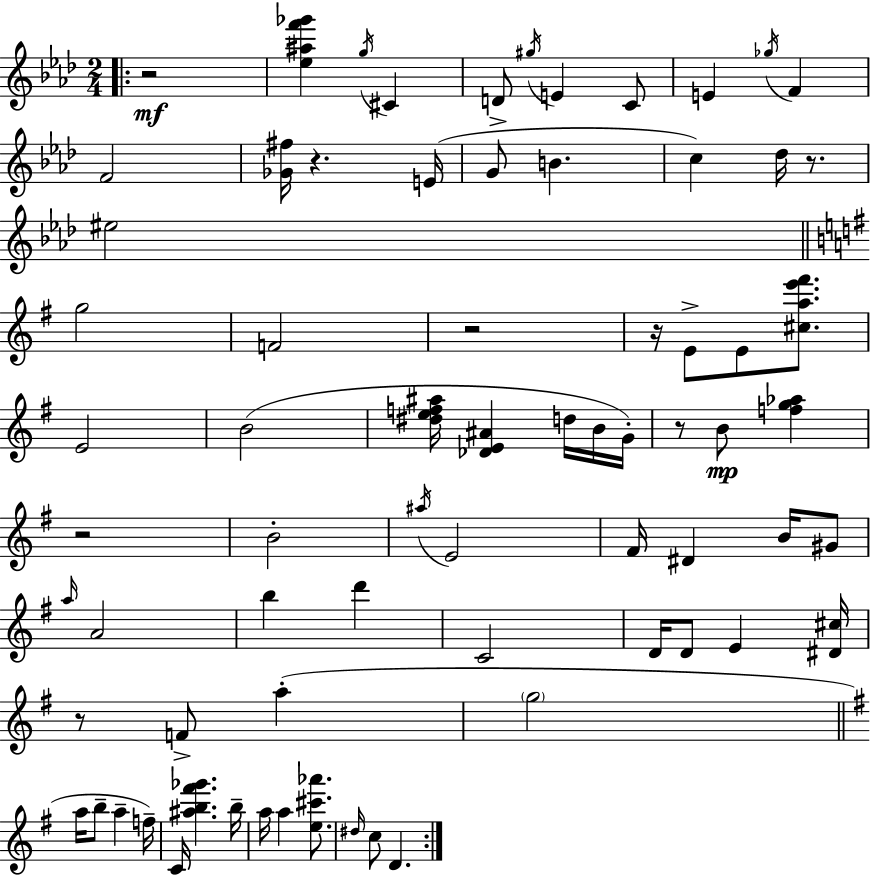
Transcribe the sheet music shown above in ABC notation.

X:1
T:
M:2/4
L:1/8
K:Ab
|: !mf!z4 | [e^af'_g']2 {/=g/2} ^C2 | !accent!=D {/^g/2} =E2 C | =E2 {/_g/2} F2 |
F4 | [_G^f]/2 z3 (=E/2 | G =B3 | c2) d/2 z3/2 |
^e4 ||
K:Em
g4 | =F4 | z4 | z/2 !accent!E E [^cae'f']3/2 |
E4 | (B4 | [^de=f^a]/2 [_DE^A]2 =d/2 B/2 .G/2) | z !mp!B [=fg_a]2 |
z4 | .B4 | {/^a/2} E4 | F/2 ^D2 B/2 ^G |
{a/2} A4 | b2 d'2 | C4 | D/2 D E2 [^D^c]/2 |
z !accent!=F (.a2 | g4 ||
K:G
a/2 !tenuto!b !tenuto!a2 !tenuto!=f/2) | C/2 [^abf'_g']3 !tenuto!b/2 | a/2 a2 [e^c'_a']3/2 | {^d/2} c =D3 :|